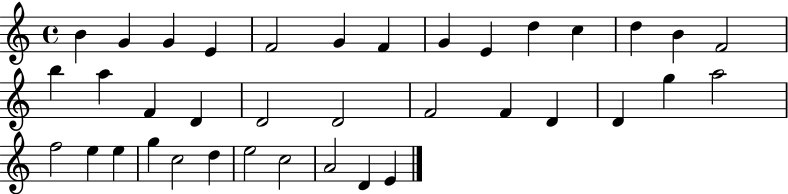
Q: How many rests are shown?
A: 0